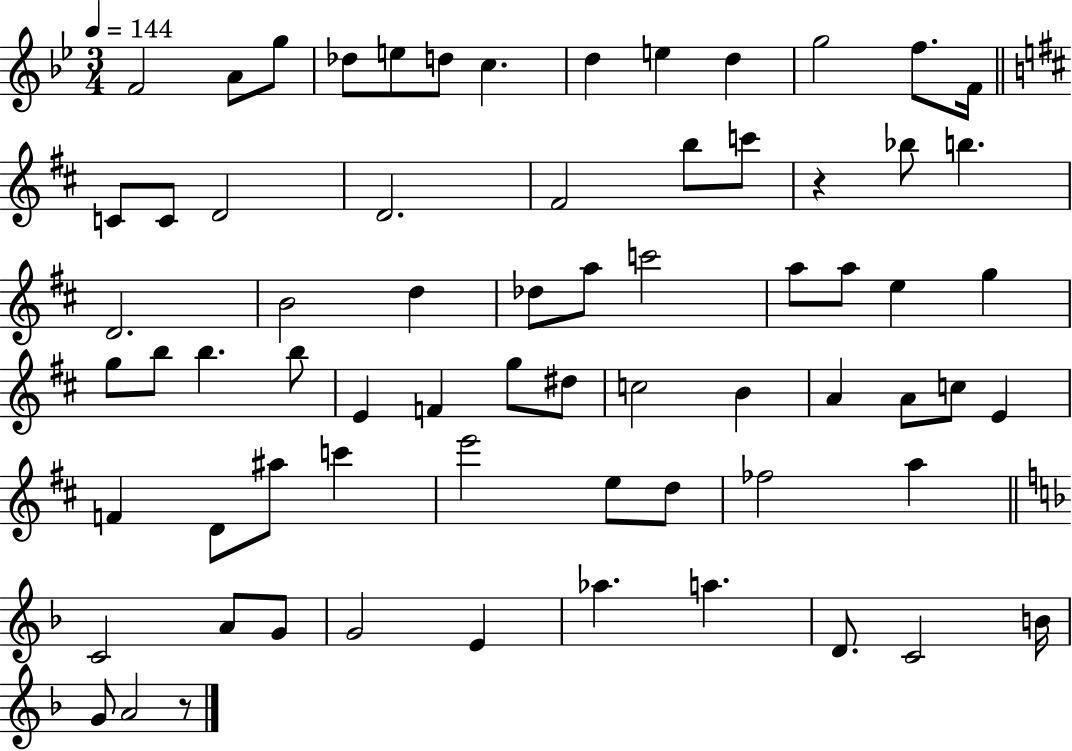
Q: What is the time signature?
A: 3/4